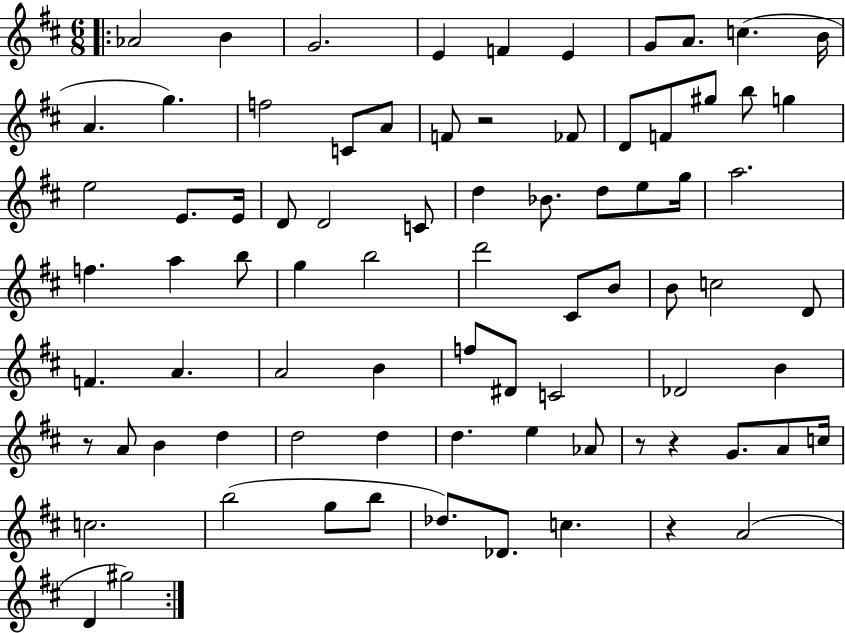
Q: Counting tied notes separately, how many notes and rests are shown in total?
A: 80